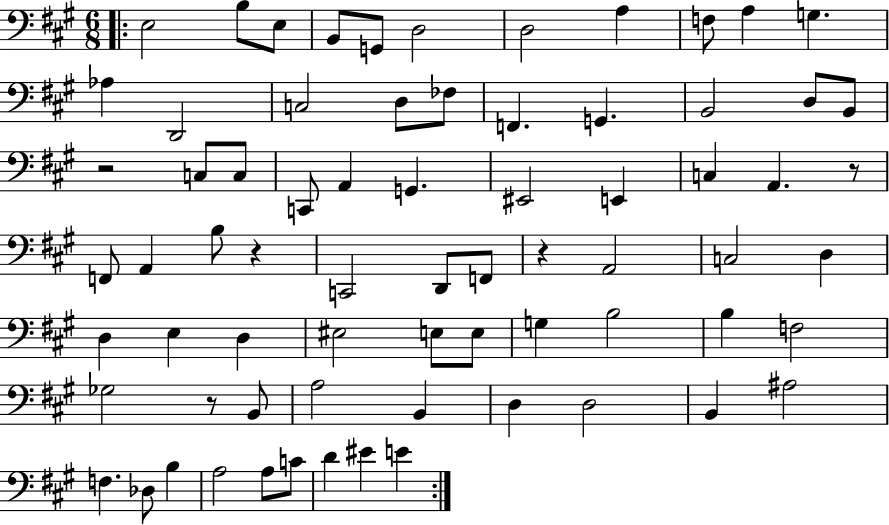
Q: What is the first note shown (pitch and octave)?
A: E3